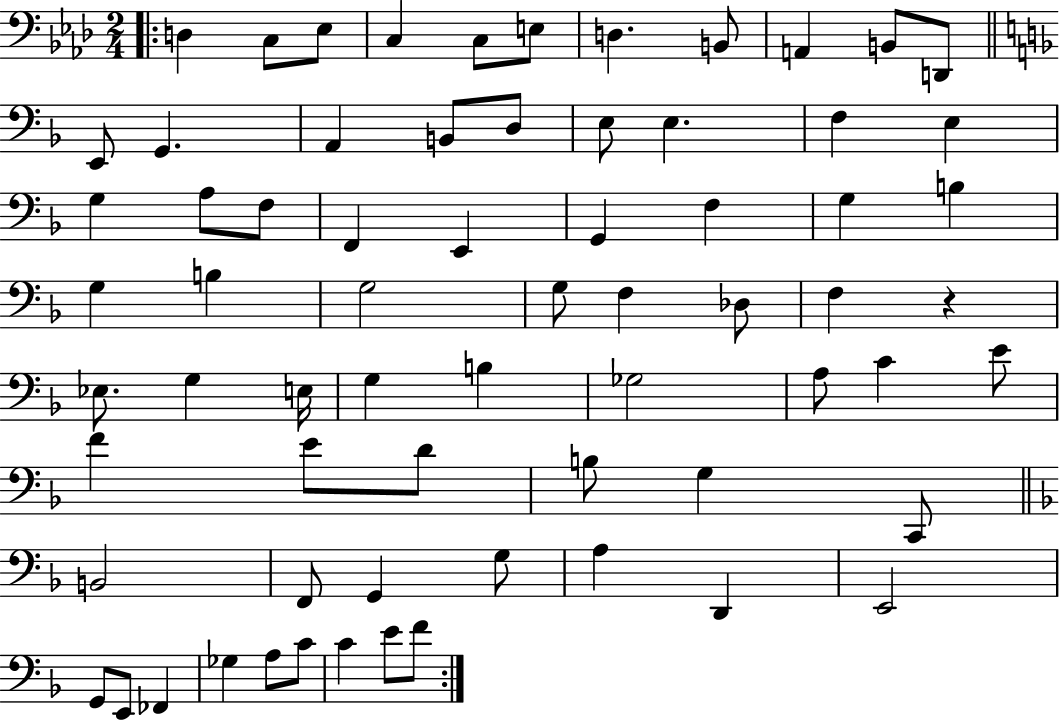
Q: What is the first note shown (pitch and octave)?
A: D3